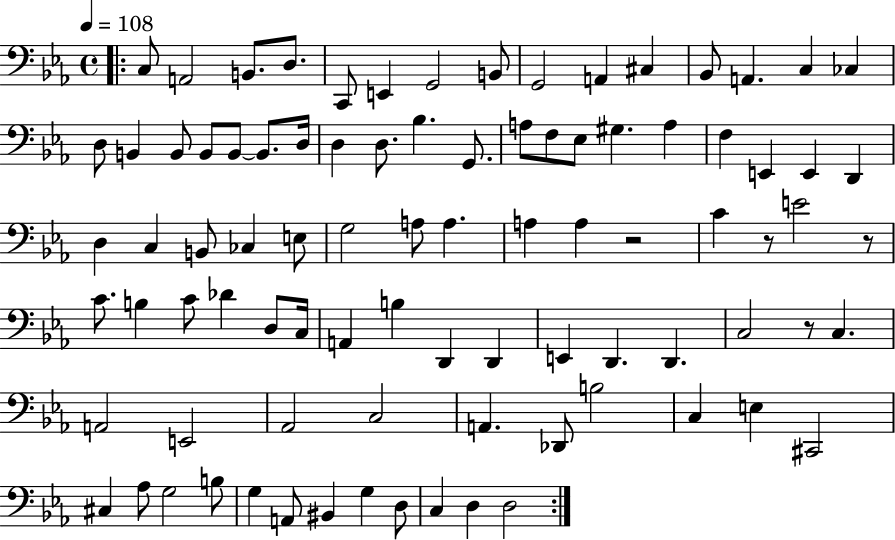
C3/e A2/h B2/e. D3/e. C2/e E2/q G2/h B2/e G2/h A2/q C#3/q Bb2/e A2/q. C3/q Cb3/q D3/e B2/q B2/e B2/e B2/e B2/e. D3/s D3/q D3/e. Bb3/q. G2/e. A3/e F3/e Eb3/e G#3/q. A3/q F3/q E2/q E2/q D2/q D3/q C3/q B2/e Cb3/q E3/e G3/h A3/e A3/q. A3/q A3/q R/h C4/q R/e E4/h R/e C4/e. B3/q C4/e Db4/q D3/e C3/s A2/q B3/q D2/q D2/q E2/q D2/q. D2/q. C3/h R/e C3/q. A2/h E2/h Ab2/h C3/h A2/q. Db2/e B3/h C3/q E3/q C#2/h C#3/q Ab3/e G3/h B3/e G3/q A2/e B#2/q G3/q D3/e C3/q D3/q D3/h